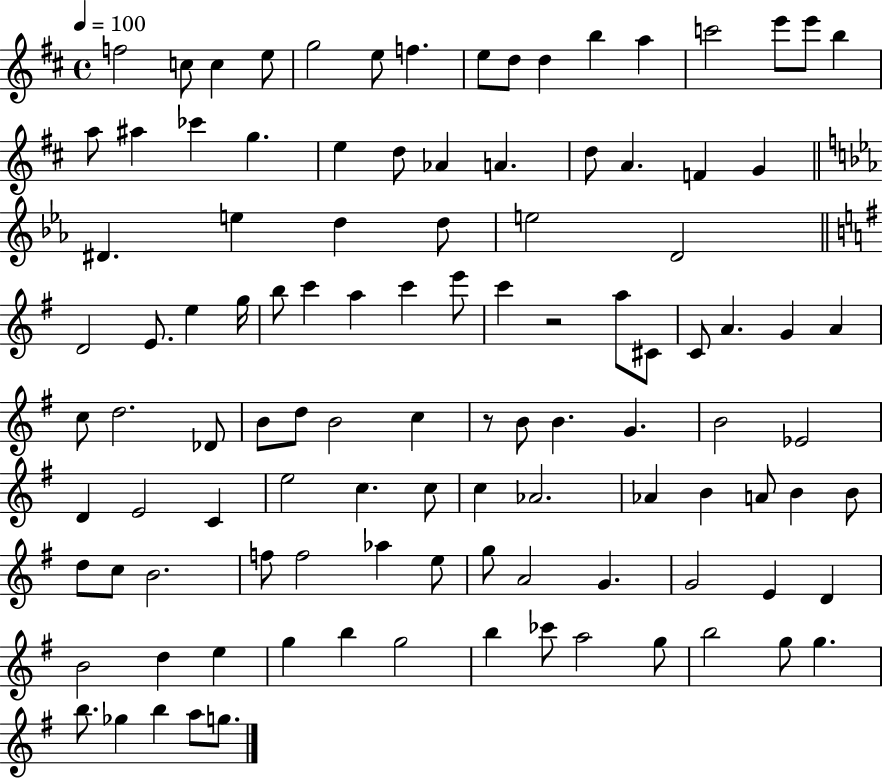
F5/h C5/e C5/q E5/e G5/h E5/e F5/q. E5/e D5/e D5/q B5/q A5/q C6/h E6/e E6/e B5/q A5/e A#5/q Cb6/q G5/q. E5/q D5/e Ab4/q A4/q. D5/e A4/q. F4/q G4/q D#4/q. E5/q D5/q D5/e E5/h D4/h D4/h E4/e. E5/q G5/s B5/e C6/q A5/q C6/q E6/e C6/q R/h A5/e C#4/e C4/e A4/q. G4/q A4/q C5/e D5/h. Db4/e B4/e D5/e B4/h C5/q R/e B4/e B4/q. G4/q. B4/h Eb4/h D4/q E4/h C4/q E5/h C5/q. C5/e C5/q Ab4/h. Ab4/q B4/q A4/e B4/q B4/e D5/e C5/e B4/h. F5/e F5/h Ab5/q E5/e G5/e A4/h G4/q. G4/h E4/q D4/q B4/h D5/q E5/q G5/q B5/q G5/h B5/q Cb6/e A5/h G5/e B5/h G5/e G5/q. B5/e. Gb5/q B5/q A5/e G5/e.